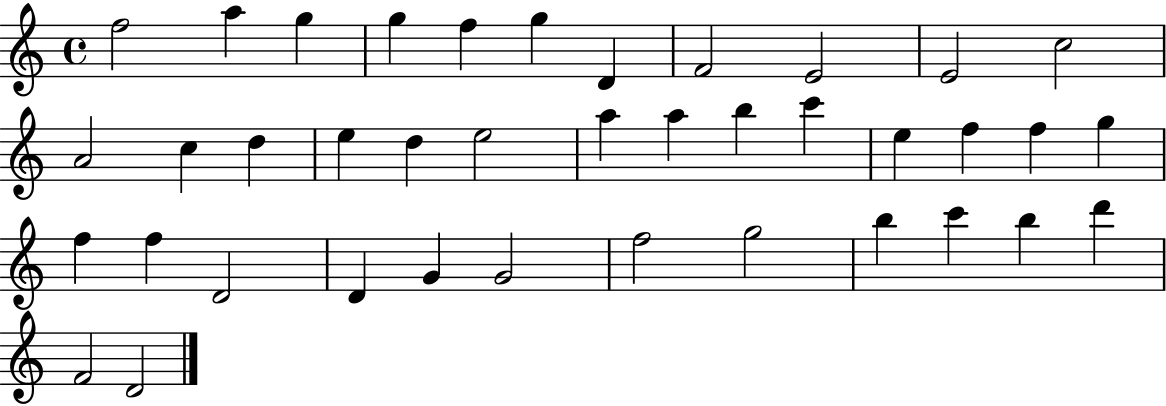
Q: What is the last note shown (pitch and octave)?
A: D4